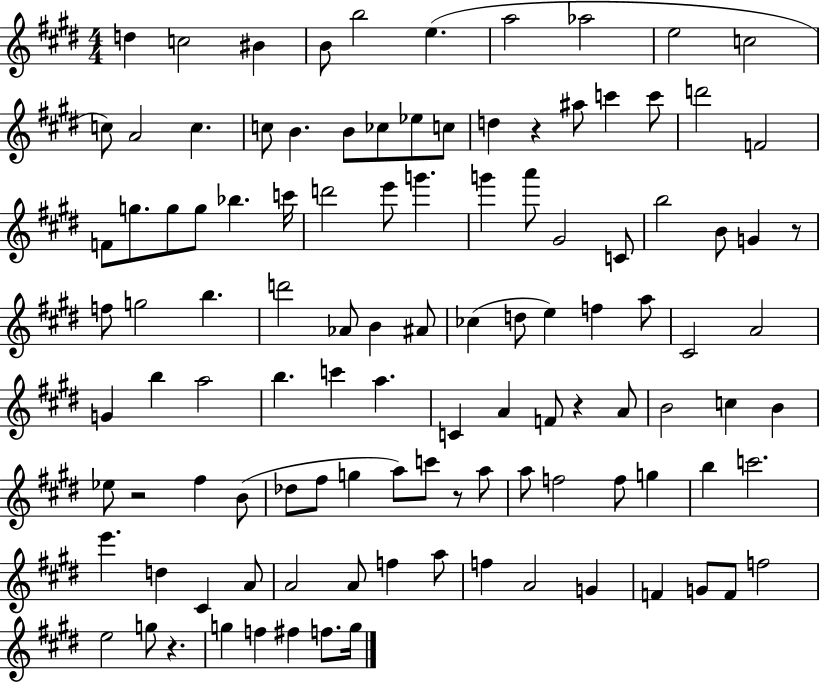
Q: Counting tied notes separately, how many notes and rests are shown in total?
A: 111